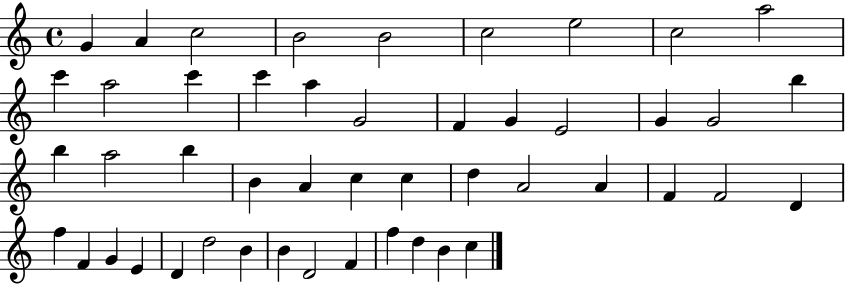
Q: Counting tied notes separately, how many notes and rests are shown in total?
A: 48